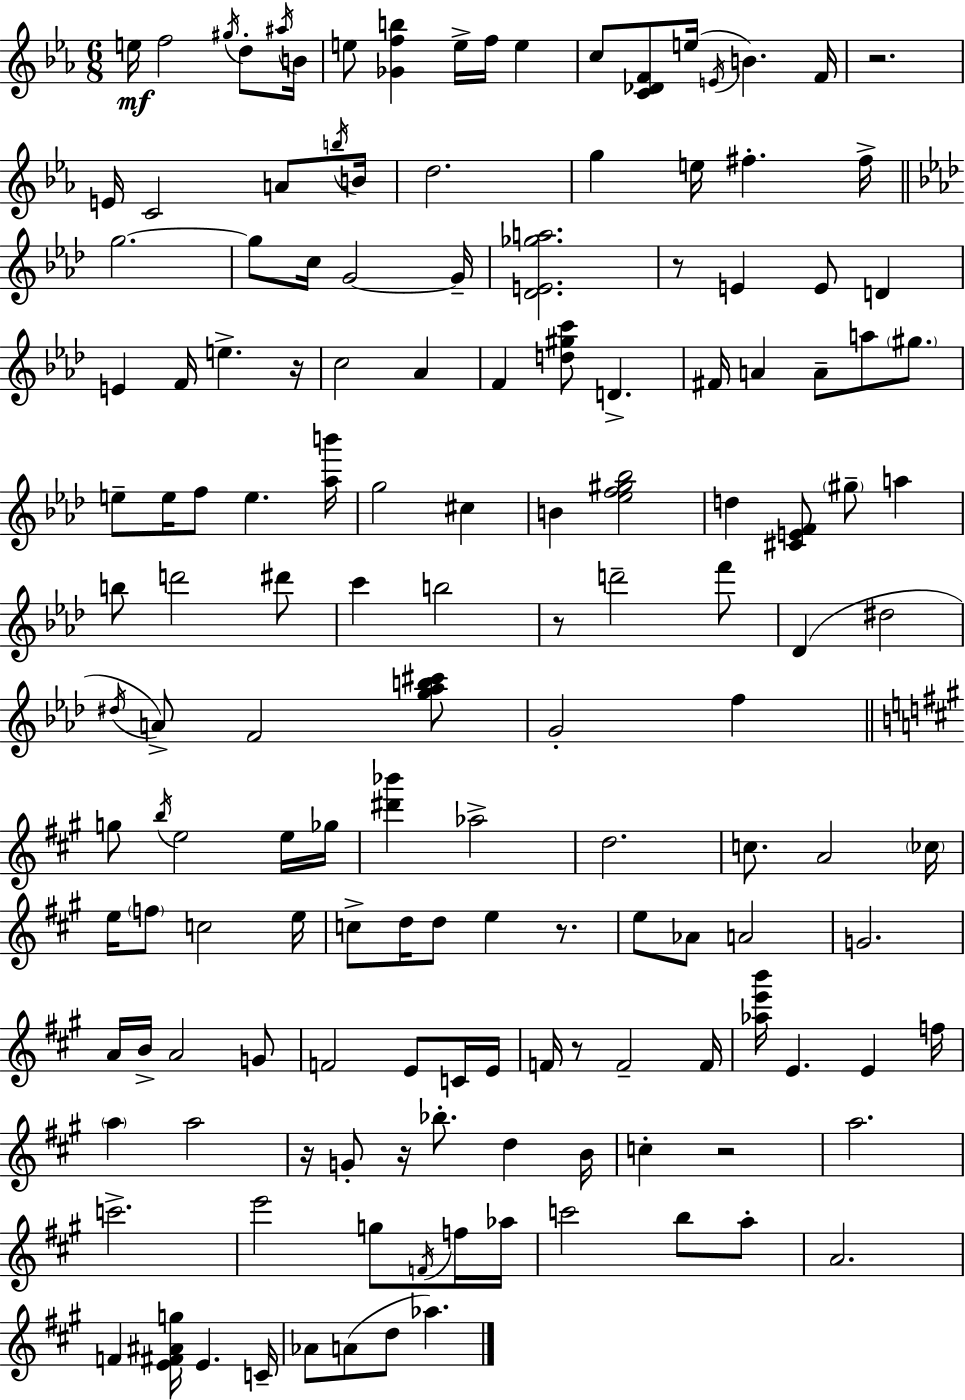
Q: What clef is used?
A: treble